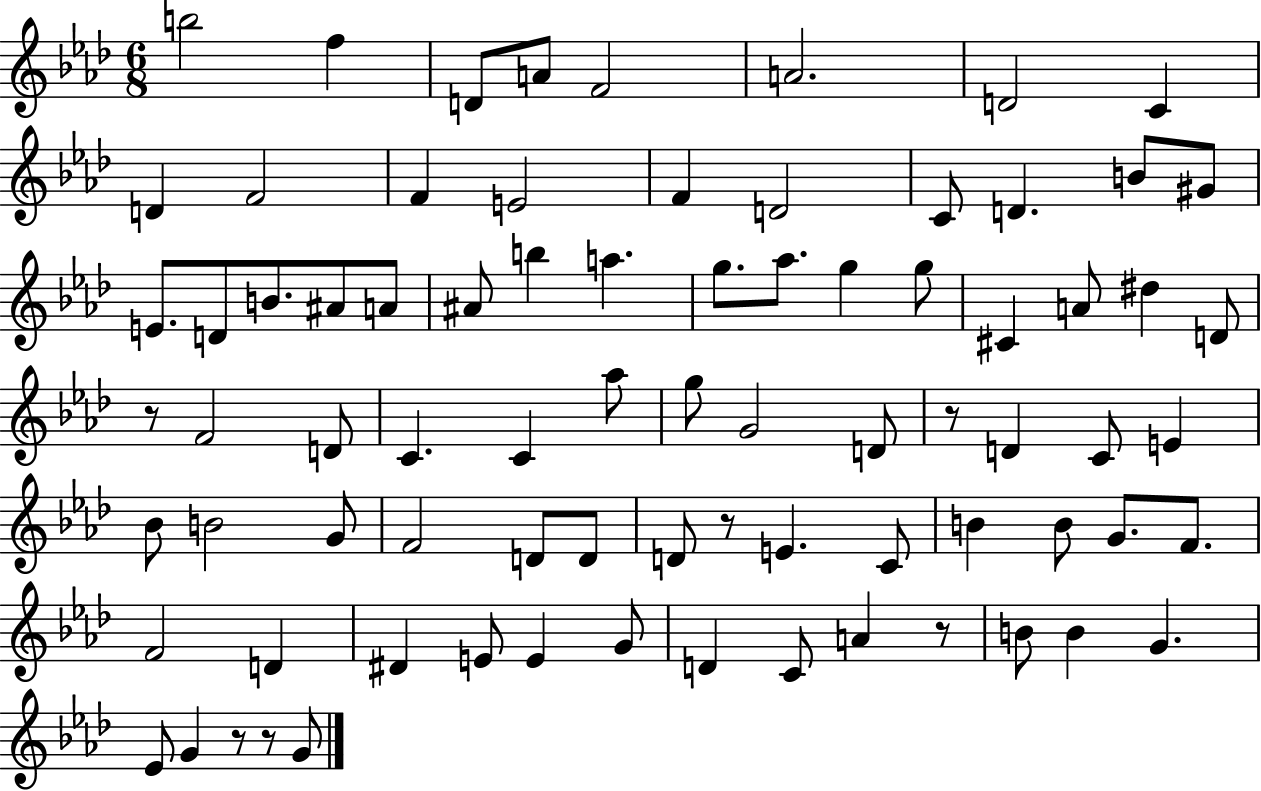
{
  \clef treble
  \numericTimeSignature
  \time 6/8
  \key aes \major
  b''2 f''4 | d'8 a'8 f'2 | a'2. | d'2 c'4 | \break d'4 f'2 | f'4 e'2 | f'4 d'2 | c'8 d'4. b'8 gis'8 | \break e'8. d'8 b'8. ais'8 a'8 | ais'8 b''4 a''4. | g''8. aes''8. g''4 g''8 | cis'4 a'8 dis''4 d'8 | \break r8 f'2 d'8 | c'4. c'4 aes''8 | g''8 g'2 d'8 | r8 d'4 c'8 e'4 | \break bes'8 b'2 g'8 | f'2 d'8 d'8 | d'8 r8 e'4. c'8 | b'4 b'8 g'8. f'8. | \break f'2 d'4 | dis'4 e'8 e'4 g'8 | d'4 c'8 a'4 r8 | b'8 b'4 g'4. | \break ees'8 g'4 r8 r8 g'8 | \bar "|."
}